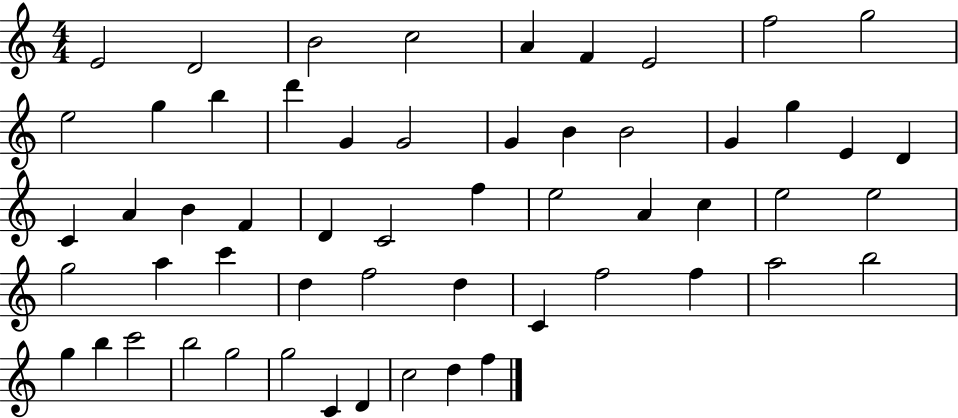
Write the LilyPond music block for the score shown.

{
  \clef treble
  \numericTimeSignature
  \time 4/4
  \key c \major
  e'2 d'2 | b'2 c''2 | a'4 f'4 e'2 | f''2 g''2 | \break e''2 g''4 b''4 | d'''4 g'4 g'2 | g'4 b'4 b'2 | g'4 g''4 e'4 d'4 | \break c'4 a'4 b'4 f'4 | d'4 c'2 f''4 | e''2 a'4 c''4 | e''2 e''2 | \break g''2 a''4 c'''4 | d''4 f''2 d''4 | c'4 f''2 f''4 | a''2 b''2 | \break g''4 b''4 c'''2 | b''2 g''2 | g''2 c'4 d'4 | c''2 d''4 f''4 | \break \bar "|."
}